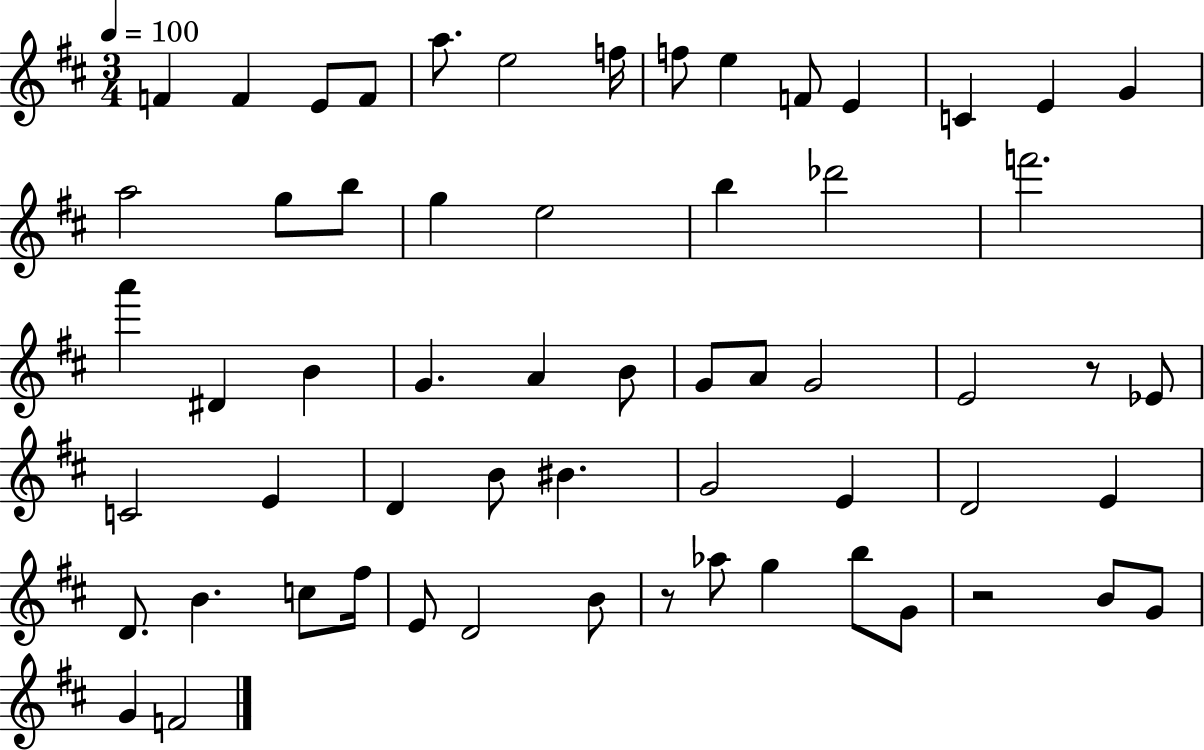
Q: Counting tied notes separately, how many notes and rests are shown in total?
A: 60